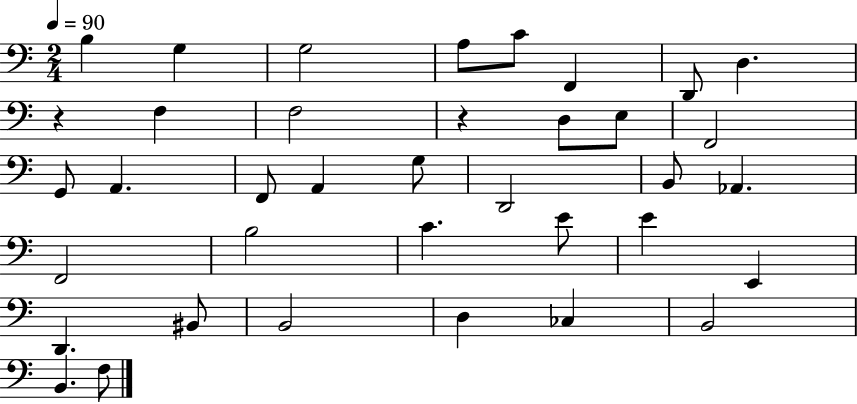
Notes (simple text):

B3/q G3/q G3/h A3/e C4/e F2/q D2/e D3/q. R/q F3/q F3/h R/q D3/e E3/e F2/h G2/e A2/q. F2/e A2/q G3/e D2/h B2/e Ab2/q. F2/h B3/h C4/q. E4/e E4/q E2/q D2/q. B#2/e B2/h D3/q Cb3/q B2/h B2/q. F3/e